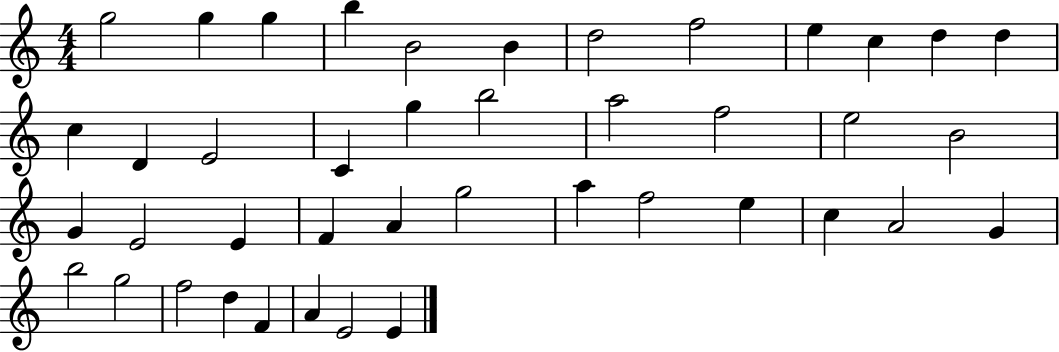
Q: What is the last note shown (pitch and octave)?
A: E4